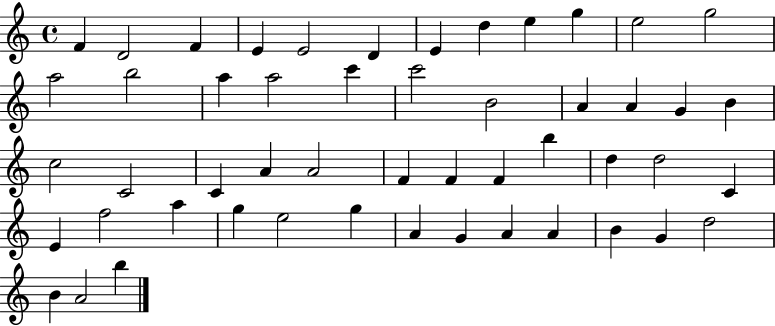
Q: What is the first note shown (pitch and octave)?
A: F4